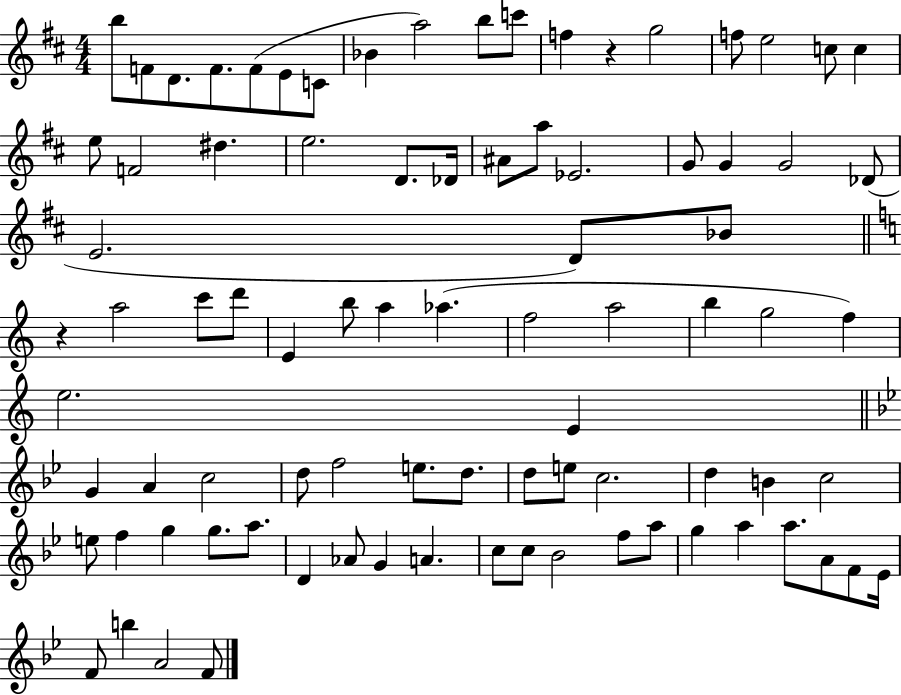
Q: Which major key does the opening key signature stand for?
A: D major